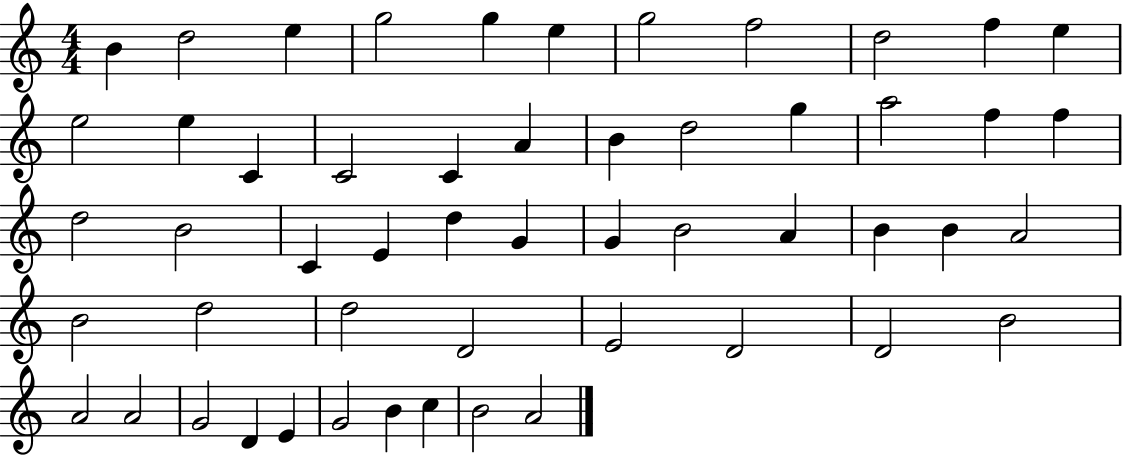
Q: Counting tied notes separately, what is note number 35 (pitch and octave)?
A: A4